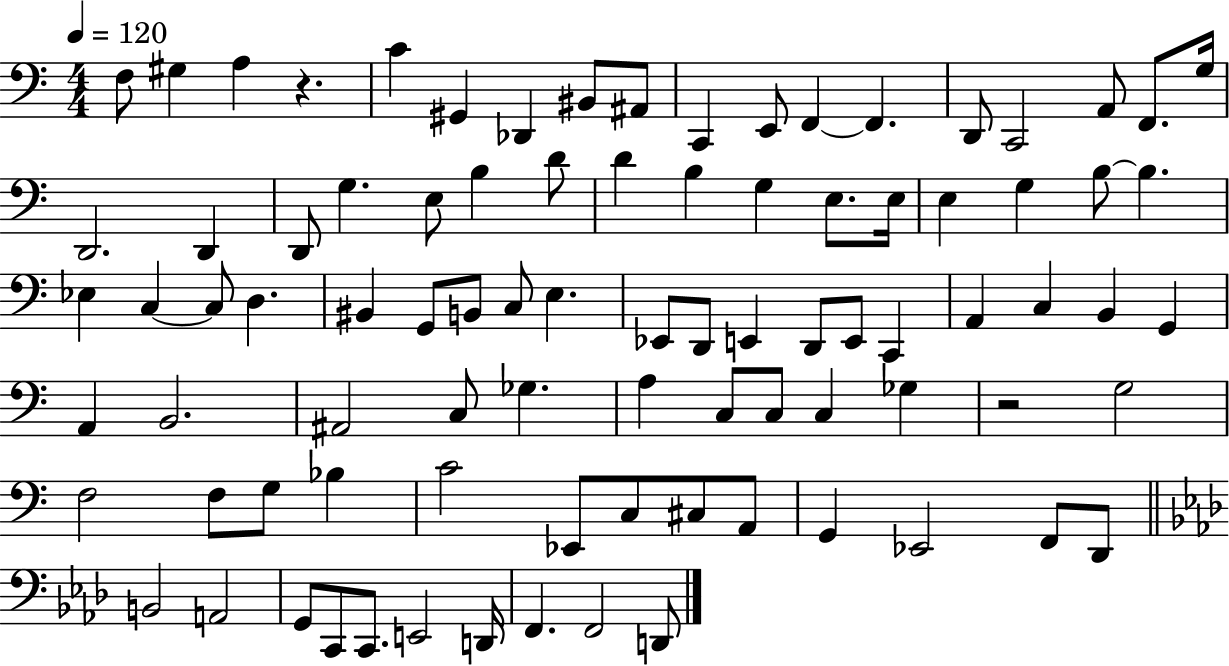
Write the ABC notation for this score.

X:1
T:
M:4/4
L:1/8
Q:1/4=120
K:C clef=bass
F, ^G,2 A,2 z3 | C2 ^G,,2 _D,,2 ^B,, ^A,, | C,,2 E,, F,,2- F,,3 | D,, C,,4 A,, F,,3/2 G,/2 |
D,,6 D,,2 | D,, G,3 E, B,2 D | D2 B,2 G,2 E,3/2 E,/2 | E,2 G,2 B,- B,3 |
_E,2 C,2- C, D,3 | ^B,,2 G,, =B,, C, E,3 | _E,, D,, =E,,2 D,, =E,, C,,2 | A,,2 C,2 B,,2 G,,2 |
A,,2 B,,6 | ^A,,4 C, _G,3 | A,2 C, C, C,2 _G,2 | z4 G,4 |
F,4 F, G, _B,2 | C4 _E,, C, ^C, A,, | G,,2 _E,,4 F,, D,, ||
K:Ab clef=bass
=B,,4 =A,,4 | G,, C,, C,,3/2 =E,,4 =D,,/2 | F,,3 F,,4 =D,, |]